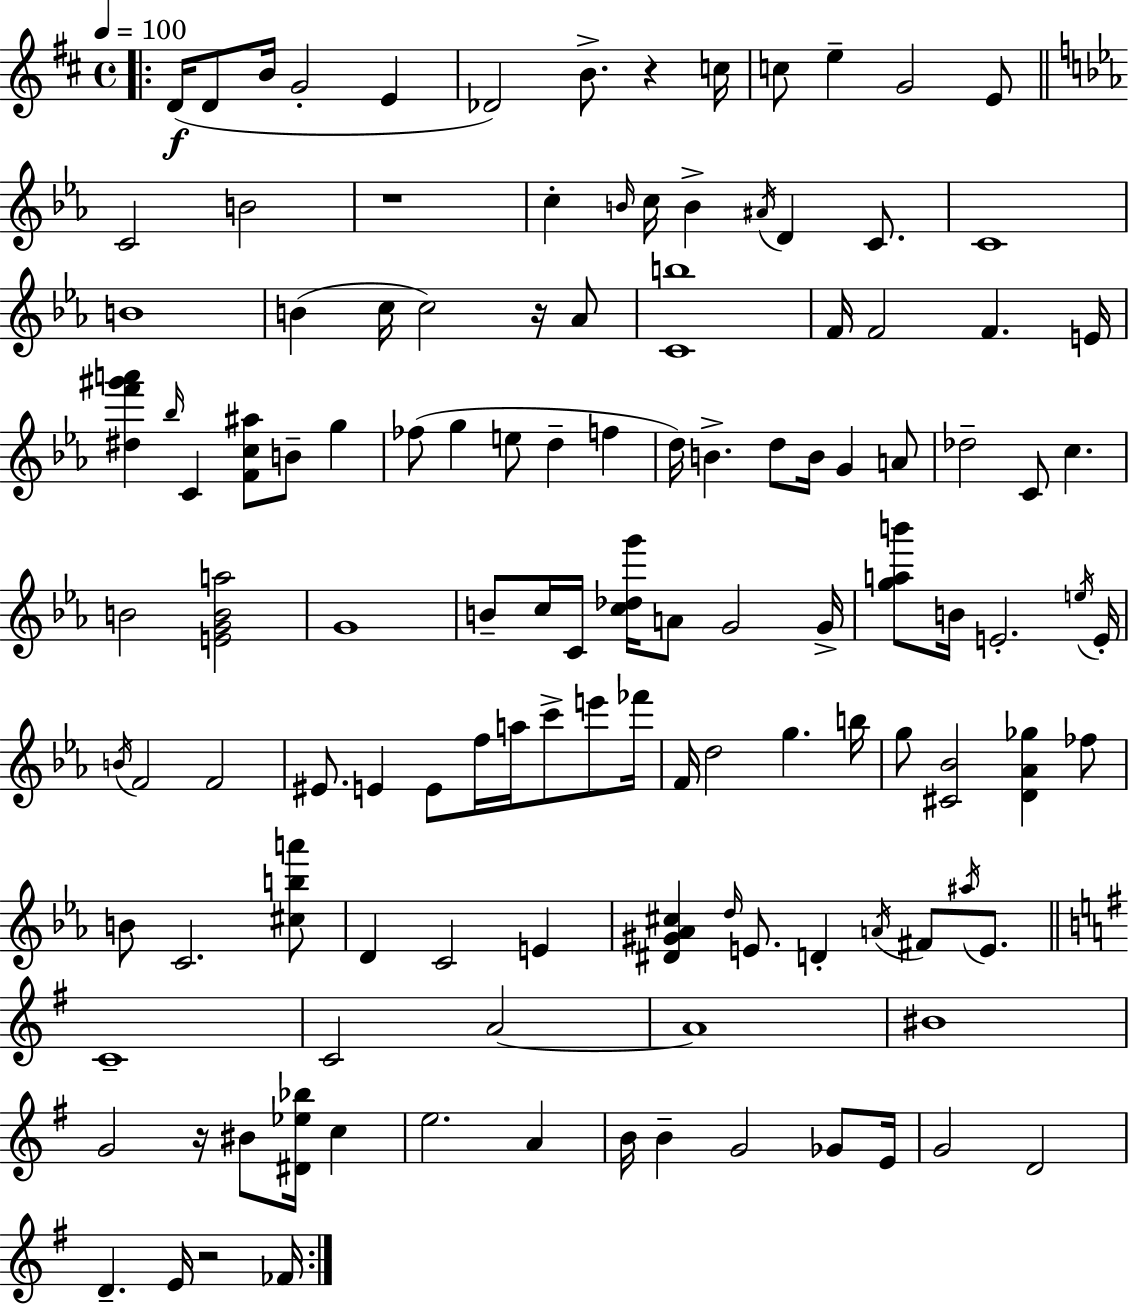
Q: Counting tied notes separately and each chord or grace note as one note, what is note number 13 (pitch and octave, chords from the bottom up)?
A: C4